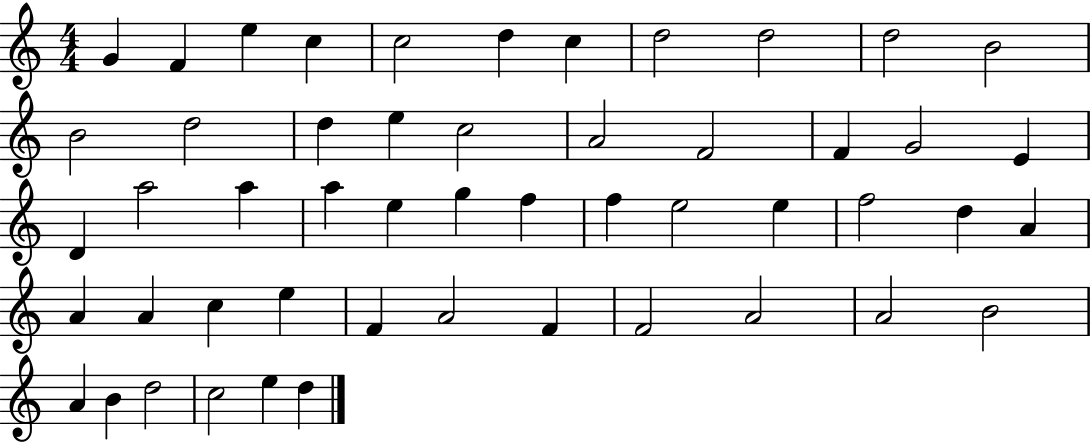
X:1
T:
M:4/4
L:1/8
K:C
G2 F2 e2 c2 | c4 d2 c2 | d4 d4 | d4 B4 |
B4 d4 | d2 e2 c4 | A4 F4 | F2 G4 E2 |
D2 a4 a2 | a2 e2 g2 f2 | f2 e4 e2 | f4 d2 A2 |
A2 A2 c2 e2 | F2 A4 F2 | F4 A4 | A4 B4 |
A2 B2 d4 | c4 e2 d2 |]